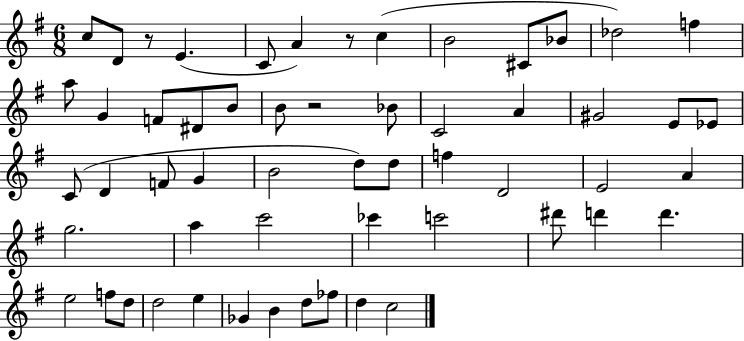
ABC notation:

X:1
T:
M:6/8
L:1/8
K:G
c D z (E3 | C A2) z (c2 | B4 ^C _B | _d4) =f2 |
a G2 =F ^D B | B z4 _B | C4 A2 | ^G4 E _E |
(C D2 =F G2 | B4 d) d | =f2 D4 | E4 A2 |
g6 | a2 c'4 | _c'2 =c'4 | ^d' =d'2 =d'3 |
e4 =f d | d4 e2 | _G2 B2 d _f | d2 c4 |]